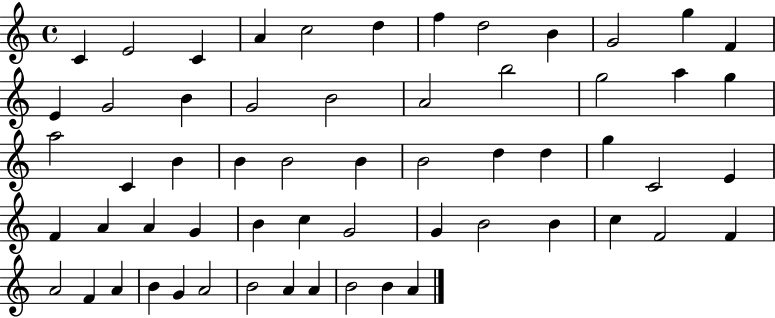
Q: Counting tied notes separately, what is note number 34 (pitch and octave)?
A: E4